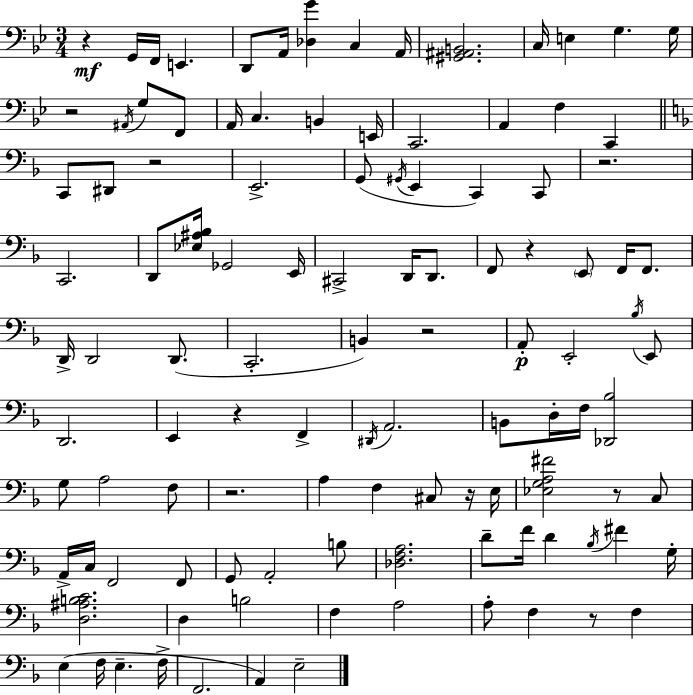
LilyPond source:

{
  \clef bass
  \numericTimeSignature
  \time 3/4
  \key g \minor
  r4\mf g,16 f,16 e,4. | d,8 a,16 <des g'>4 c4 a,16 | <gis, ais, b,>2. | c16 e4 g4. g16 | \break r2 \acciaccatura { ais,16 } g8 f,8 | a,16 c4. b,4 e,16 | c,2. | a,4 f4 c,4 | \break \bar "||" \break \key f \major c,8 dis,8 r2 | e,2.-> | g,8( \acciaccatura { gis,16 } e,4 c,4) c,8 | r2. | \break c,2. | d,8 <ees ais bes>16 ges,2 e,16 | cis,2-> d,16 d,8. | f,8 r4 \parenthesize e,8 f,16 f,8. | \break d,16-> d,2 d,8.( | c,2.-. | b,4) r2 | a,8-.\p e,2-. \acciaccatura { bes16 } e,8 | \break d,2. | e,4 r4 f,4-> | \acciaccatura { dis,16 } a,2. | b,8 d16-. f16 <des, bes>2 | \break g8 a2 f8 | r2. | a4 f4 cis8 r16 e16 | <ees g a fis'>2 r8 c8 | \break a,16-> c16 f,2 f,8 | g,8 a,2-. b8 | <des f a>2. | d'8-- f'16 d'4 \acciaccatura { bes16 } fis'4 g16-. | \break <d ais b c'>2. | d4 b2 | f4 a2 | a8-. f4 r8 f4 | \break e4( f16 e4.-- f16-> | f,2. | a,4) e2-- | \bar "|."
}